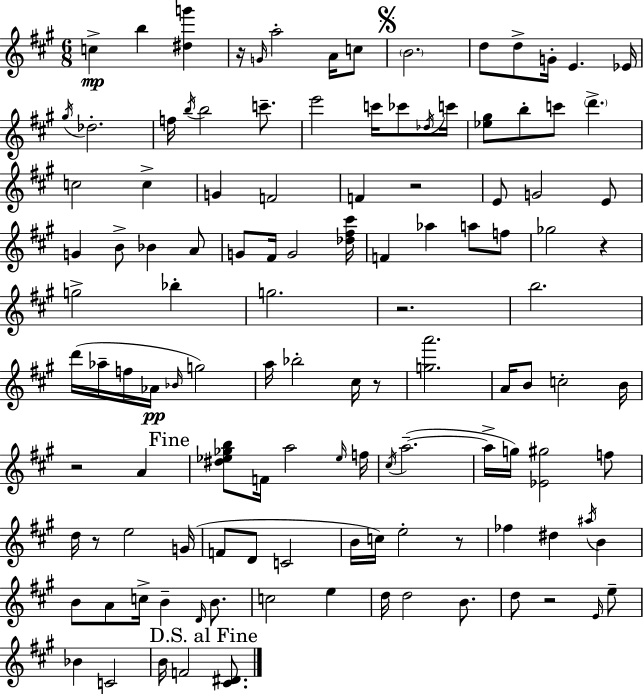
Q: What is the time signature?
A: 6/8